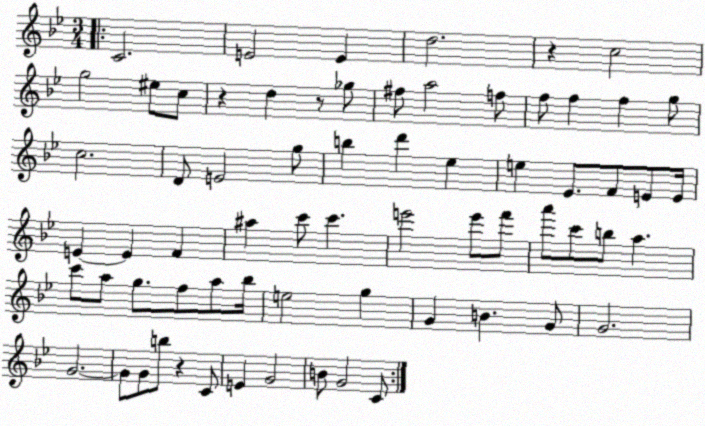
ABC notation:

X:1
T:
M:3/4
L:1/8
K:Bb
|: C6 | =E4 =E2 | d6 | z2 c4 |
g4 ^e c | z2 d2 z _g | ^f a4 =f | f f2 f2 g |
c6 | D =E4 g | =b2 d'2 e2 | =e2 _E3/2 F =E =E/2 |
=E2- =E2 F2 | ^a2 c' c'3 | =e'4 =e' f' | a' c' =b a3 |
c' a g3/2 f a b/2 | =e4 g2 | G2 =B3 G | G6 |
G6- | G G =b z2 C | =E2 G4 | =B G4 C :|